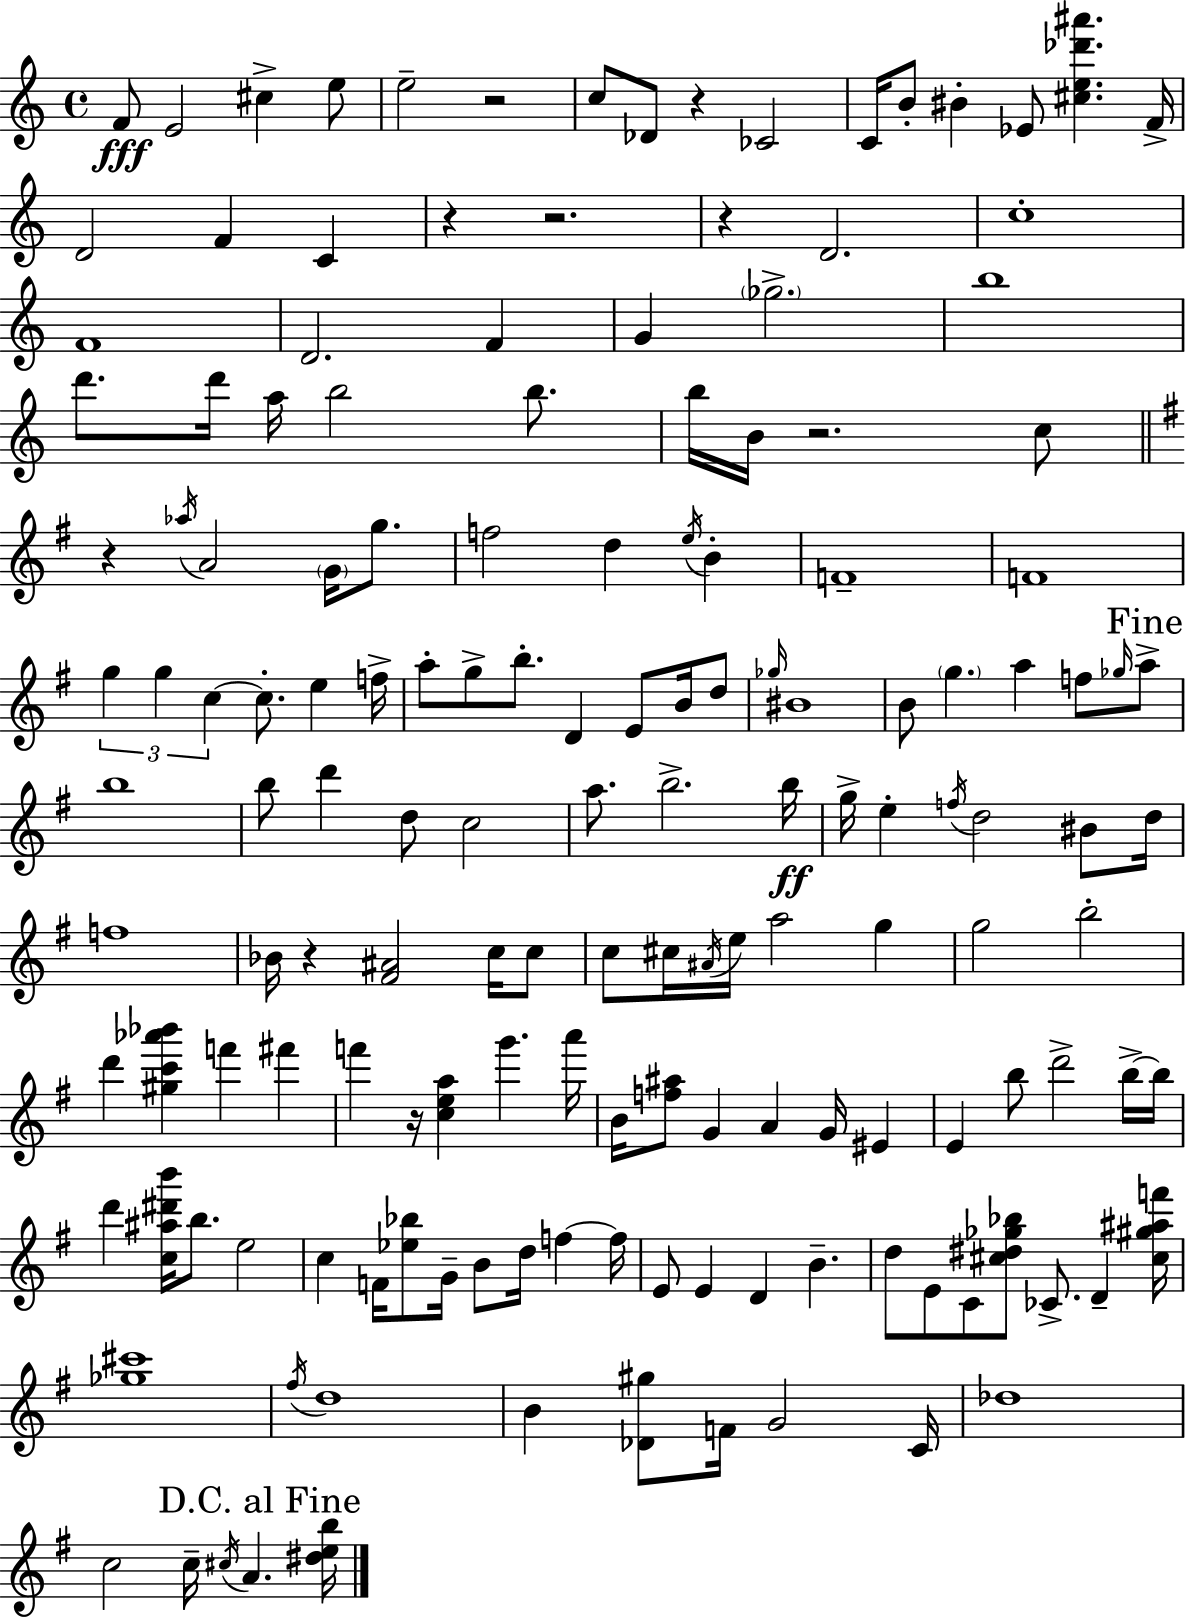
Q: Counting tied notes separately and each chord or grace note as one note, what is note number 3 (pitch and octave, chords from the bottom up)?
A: C#5